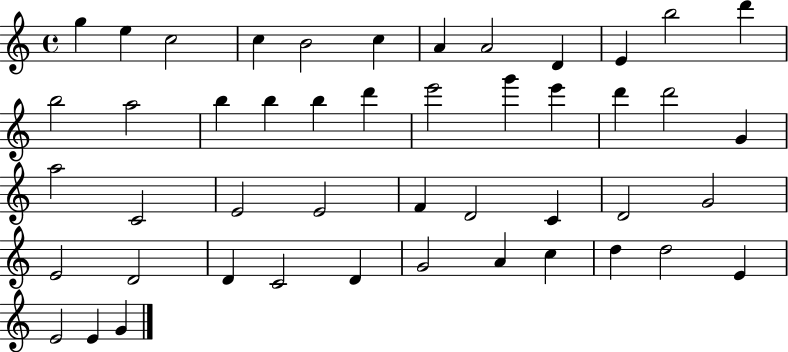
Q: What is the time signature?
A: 4/4